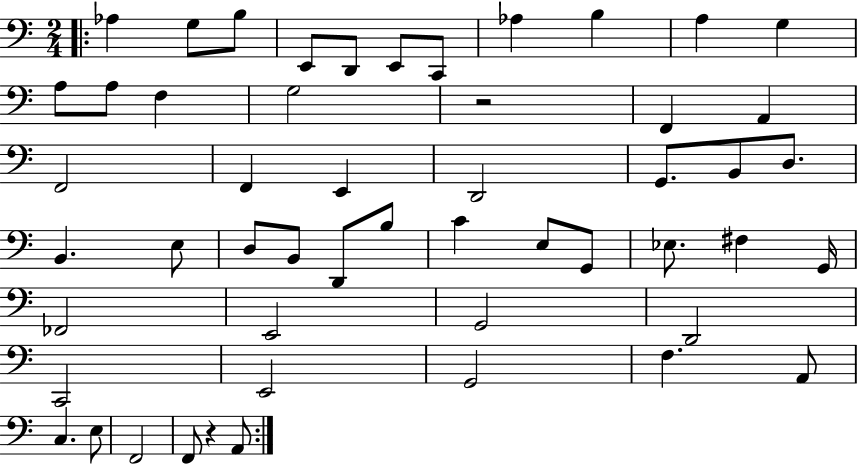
{
  \clef bass
  \numericTimeSignature
  \time 2/4
  \key c \major
  \repeat volta 2 { \bar ".|:" aes4 g8 b8 | e,8 d,8 e,8 c,8 | aes4 b4 | a4 g4 | \break a8 a8 f4 | g2 | r2 | f,4 a,4 | \break f,2 | f,4 e,4 | d,2 | g,8. b,8 d8. | \break b,4. e8 | d8 b,8 d,8 b8 | c'4 e8 g,8 | ees8. fis4 g,16 | \break fes,2 | e,2 | g,2 | d,2 | \break c,2 | e,2 | g,2 | f4. a,8 | \break c4. e8 | f,2 | f,8 r4 a,8 | }
}